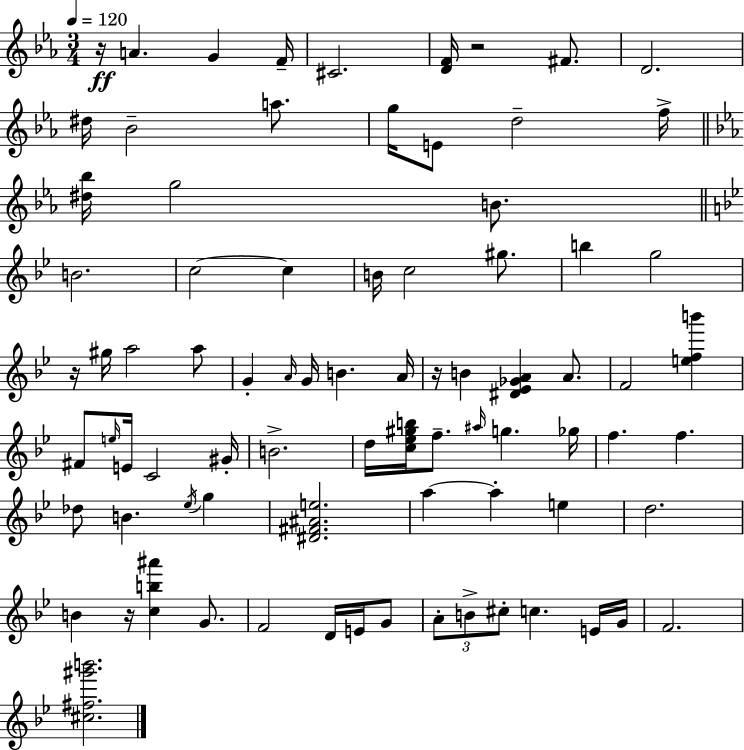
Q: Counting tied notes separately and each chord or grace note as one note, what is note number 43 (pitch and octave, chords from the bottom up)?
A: G#4